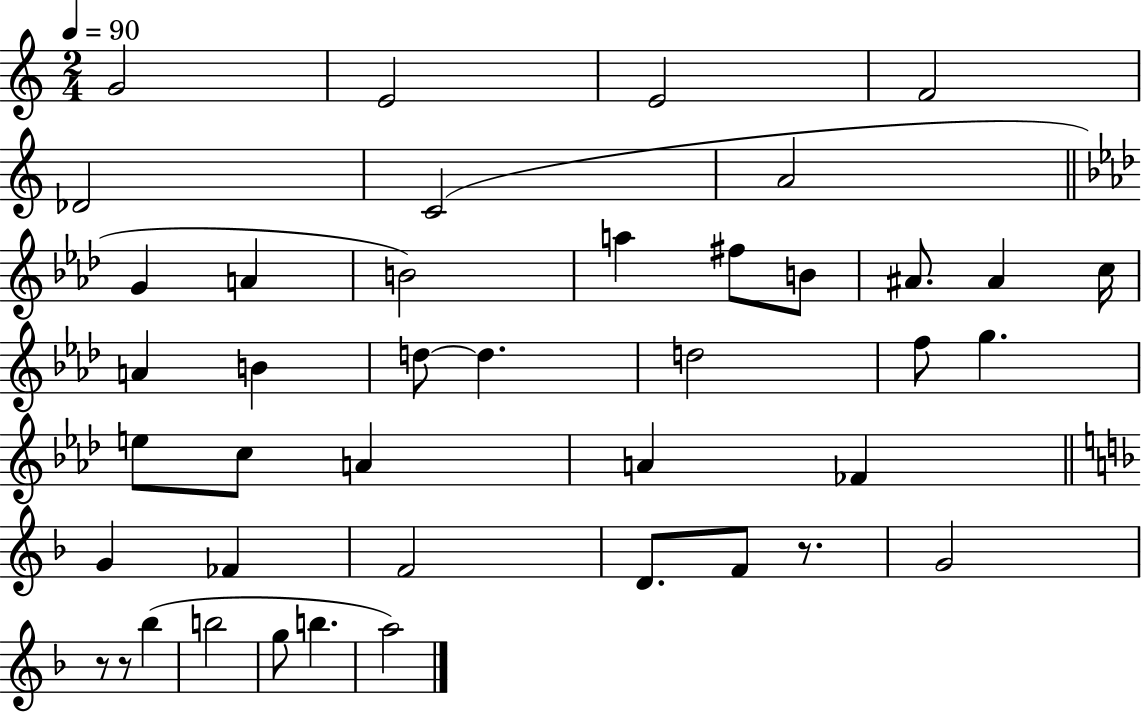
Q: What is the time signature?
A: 2/4